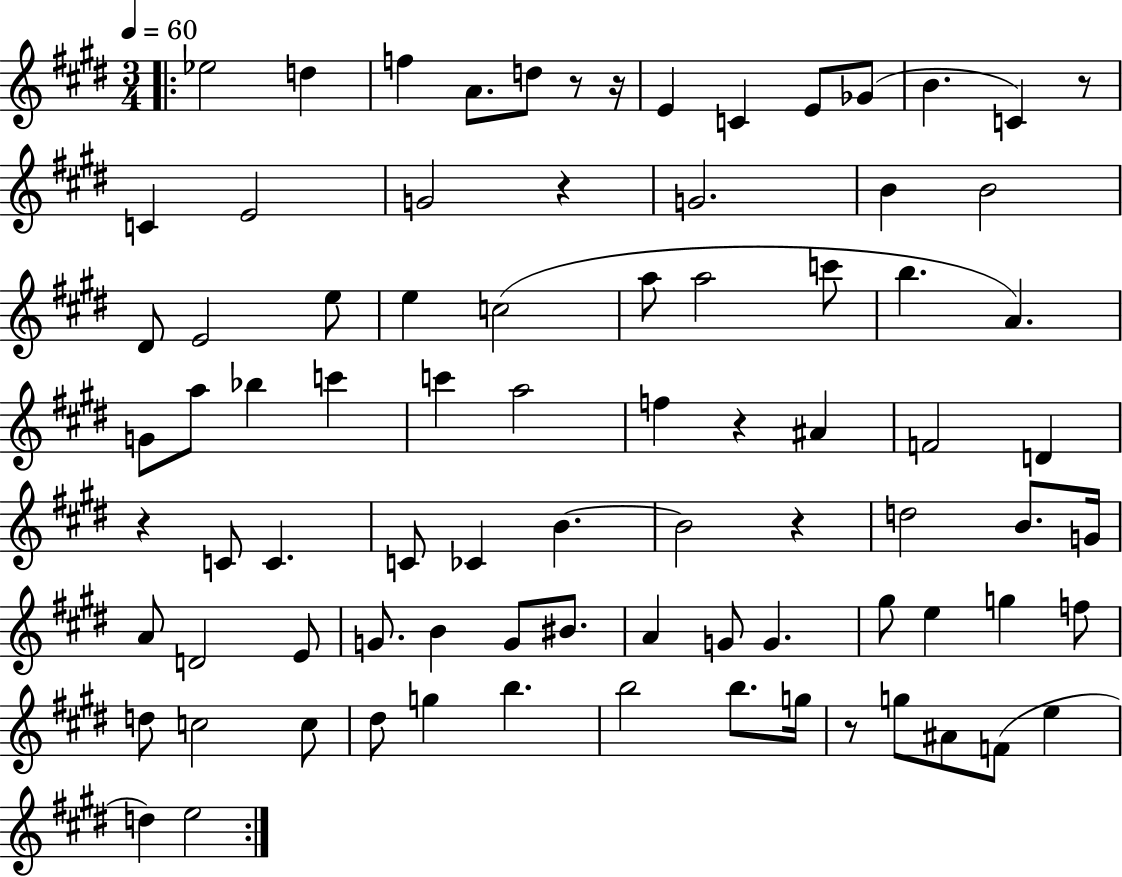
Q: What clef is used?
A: treble